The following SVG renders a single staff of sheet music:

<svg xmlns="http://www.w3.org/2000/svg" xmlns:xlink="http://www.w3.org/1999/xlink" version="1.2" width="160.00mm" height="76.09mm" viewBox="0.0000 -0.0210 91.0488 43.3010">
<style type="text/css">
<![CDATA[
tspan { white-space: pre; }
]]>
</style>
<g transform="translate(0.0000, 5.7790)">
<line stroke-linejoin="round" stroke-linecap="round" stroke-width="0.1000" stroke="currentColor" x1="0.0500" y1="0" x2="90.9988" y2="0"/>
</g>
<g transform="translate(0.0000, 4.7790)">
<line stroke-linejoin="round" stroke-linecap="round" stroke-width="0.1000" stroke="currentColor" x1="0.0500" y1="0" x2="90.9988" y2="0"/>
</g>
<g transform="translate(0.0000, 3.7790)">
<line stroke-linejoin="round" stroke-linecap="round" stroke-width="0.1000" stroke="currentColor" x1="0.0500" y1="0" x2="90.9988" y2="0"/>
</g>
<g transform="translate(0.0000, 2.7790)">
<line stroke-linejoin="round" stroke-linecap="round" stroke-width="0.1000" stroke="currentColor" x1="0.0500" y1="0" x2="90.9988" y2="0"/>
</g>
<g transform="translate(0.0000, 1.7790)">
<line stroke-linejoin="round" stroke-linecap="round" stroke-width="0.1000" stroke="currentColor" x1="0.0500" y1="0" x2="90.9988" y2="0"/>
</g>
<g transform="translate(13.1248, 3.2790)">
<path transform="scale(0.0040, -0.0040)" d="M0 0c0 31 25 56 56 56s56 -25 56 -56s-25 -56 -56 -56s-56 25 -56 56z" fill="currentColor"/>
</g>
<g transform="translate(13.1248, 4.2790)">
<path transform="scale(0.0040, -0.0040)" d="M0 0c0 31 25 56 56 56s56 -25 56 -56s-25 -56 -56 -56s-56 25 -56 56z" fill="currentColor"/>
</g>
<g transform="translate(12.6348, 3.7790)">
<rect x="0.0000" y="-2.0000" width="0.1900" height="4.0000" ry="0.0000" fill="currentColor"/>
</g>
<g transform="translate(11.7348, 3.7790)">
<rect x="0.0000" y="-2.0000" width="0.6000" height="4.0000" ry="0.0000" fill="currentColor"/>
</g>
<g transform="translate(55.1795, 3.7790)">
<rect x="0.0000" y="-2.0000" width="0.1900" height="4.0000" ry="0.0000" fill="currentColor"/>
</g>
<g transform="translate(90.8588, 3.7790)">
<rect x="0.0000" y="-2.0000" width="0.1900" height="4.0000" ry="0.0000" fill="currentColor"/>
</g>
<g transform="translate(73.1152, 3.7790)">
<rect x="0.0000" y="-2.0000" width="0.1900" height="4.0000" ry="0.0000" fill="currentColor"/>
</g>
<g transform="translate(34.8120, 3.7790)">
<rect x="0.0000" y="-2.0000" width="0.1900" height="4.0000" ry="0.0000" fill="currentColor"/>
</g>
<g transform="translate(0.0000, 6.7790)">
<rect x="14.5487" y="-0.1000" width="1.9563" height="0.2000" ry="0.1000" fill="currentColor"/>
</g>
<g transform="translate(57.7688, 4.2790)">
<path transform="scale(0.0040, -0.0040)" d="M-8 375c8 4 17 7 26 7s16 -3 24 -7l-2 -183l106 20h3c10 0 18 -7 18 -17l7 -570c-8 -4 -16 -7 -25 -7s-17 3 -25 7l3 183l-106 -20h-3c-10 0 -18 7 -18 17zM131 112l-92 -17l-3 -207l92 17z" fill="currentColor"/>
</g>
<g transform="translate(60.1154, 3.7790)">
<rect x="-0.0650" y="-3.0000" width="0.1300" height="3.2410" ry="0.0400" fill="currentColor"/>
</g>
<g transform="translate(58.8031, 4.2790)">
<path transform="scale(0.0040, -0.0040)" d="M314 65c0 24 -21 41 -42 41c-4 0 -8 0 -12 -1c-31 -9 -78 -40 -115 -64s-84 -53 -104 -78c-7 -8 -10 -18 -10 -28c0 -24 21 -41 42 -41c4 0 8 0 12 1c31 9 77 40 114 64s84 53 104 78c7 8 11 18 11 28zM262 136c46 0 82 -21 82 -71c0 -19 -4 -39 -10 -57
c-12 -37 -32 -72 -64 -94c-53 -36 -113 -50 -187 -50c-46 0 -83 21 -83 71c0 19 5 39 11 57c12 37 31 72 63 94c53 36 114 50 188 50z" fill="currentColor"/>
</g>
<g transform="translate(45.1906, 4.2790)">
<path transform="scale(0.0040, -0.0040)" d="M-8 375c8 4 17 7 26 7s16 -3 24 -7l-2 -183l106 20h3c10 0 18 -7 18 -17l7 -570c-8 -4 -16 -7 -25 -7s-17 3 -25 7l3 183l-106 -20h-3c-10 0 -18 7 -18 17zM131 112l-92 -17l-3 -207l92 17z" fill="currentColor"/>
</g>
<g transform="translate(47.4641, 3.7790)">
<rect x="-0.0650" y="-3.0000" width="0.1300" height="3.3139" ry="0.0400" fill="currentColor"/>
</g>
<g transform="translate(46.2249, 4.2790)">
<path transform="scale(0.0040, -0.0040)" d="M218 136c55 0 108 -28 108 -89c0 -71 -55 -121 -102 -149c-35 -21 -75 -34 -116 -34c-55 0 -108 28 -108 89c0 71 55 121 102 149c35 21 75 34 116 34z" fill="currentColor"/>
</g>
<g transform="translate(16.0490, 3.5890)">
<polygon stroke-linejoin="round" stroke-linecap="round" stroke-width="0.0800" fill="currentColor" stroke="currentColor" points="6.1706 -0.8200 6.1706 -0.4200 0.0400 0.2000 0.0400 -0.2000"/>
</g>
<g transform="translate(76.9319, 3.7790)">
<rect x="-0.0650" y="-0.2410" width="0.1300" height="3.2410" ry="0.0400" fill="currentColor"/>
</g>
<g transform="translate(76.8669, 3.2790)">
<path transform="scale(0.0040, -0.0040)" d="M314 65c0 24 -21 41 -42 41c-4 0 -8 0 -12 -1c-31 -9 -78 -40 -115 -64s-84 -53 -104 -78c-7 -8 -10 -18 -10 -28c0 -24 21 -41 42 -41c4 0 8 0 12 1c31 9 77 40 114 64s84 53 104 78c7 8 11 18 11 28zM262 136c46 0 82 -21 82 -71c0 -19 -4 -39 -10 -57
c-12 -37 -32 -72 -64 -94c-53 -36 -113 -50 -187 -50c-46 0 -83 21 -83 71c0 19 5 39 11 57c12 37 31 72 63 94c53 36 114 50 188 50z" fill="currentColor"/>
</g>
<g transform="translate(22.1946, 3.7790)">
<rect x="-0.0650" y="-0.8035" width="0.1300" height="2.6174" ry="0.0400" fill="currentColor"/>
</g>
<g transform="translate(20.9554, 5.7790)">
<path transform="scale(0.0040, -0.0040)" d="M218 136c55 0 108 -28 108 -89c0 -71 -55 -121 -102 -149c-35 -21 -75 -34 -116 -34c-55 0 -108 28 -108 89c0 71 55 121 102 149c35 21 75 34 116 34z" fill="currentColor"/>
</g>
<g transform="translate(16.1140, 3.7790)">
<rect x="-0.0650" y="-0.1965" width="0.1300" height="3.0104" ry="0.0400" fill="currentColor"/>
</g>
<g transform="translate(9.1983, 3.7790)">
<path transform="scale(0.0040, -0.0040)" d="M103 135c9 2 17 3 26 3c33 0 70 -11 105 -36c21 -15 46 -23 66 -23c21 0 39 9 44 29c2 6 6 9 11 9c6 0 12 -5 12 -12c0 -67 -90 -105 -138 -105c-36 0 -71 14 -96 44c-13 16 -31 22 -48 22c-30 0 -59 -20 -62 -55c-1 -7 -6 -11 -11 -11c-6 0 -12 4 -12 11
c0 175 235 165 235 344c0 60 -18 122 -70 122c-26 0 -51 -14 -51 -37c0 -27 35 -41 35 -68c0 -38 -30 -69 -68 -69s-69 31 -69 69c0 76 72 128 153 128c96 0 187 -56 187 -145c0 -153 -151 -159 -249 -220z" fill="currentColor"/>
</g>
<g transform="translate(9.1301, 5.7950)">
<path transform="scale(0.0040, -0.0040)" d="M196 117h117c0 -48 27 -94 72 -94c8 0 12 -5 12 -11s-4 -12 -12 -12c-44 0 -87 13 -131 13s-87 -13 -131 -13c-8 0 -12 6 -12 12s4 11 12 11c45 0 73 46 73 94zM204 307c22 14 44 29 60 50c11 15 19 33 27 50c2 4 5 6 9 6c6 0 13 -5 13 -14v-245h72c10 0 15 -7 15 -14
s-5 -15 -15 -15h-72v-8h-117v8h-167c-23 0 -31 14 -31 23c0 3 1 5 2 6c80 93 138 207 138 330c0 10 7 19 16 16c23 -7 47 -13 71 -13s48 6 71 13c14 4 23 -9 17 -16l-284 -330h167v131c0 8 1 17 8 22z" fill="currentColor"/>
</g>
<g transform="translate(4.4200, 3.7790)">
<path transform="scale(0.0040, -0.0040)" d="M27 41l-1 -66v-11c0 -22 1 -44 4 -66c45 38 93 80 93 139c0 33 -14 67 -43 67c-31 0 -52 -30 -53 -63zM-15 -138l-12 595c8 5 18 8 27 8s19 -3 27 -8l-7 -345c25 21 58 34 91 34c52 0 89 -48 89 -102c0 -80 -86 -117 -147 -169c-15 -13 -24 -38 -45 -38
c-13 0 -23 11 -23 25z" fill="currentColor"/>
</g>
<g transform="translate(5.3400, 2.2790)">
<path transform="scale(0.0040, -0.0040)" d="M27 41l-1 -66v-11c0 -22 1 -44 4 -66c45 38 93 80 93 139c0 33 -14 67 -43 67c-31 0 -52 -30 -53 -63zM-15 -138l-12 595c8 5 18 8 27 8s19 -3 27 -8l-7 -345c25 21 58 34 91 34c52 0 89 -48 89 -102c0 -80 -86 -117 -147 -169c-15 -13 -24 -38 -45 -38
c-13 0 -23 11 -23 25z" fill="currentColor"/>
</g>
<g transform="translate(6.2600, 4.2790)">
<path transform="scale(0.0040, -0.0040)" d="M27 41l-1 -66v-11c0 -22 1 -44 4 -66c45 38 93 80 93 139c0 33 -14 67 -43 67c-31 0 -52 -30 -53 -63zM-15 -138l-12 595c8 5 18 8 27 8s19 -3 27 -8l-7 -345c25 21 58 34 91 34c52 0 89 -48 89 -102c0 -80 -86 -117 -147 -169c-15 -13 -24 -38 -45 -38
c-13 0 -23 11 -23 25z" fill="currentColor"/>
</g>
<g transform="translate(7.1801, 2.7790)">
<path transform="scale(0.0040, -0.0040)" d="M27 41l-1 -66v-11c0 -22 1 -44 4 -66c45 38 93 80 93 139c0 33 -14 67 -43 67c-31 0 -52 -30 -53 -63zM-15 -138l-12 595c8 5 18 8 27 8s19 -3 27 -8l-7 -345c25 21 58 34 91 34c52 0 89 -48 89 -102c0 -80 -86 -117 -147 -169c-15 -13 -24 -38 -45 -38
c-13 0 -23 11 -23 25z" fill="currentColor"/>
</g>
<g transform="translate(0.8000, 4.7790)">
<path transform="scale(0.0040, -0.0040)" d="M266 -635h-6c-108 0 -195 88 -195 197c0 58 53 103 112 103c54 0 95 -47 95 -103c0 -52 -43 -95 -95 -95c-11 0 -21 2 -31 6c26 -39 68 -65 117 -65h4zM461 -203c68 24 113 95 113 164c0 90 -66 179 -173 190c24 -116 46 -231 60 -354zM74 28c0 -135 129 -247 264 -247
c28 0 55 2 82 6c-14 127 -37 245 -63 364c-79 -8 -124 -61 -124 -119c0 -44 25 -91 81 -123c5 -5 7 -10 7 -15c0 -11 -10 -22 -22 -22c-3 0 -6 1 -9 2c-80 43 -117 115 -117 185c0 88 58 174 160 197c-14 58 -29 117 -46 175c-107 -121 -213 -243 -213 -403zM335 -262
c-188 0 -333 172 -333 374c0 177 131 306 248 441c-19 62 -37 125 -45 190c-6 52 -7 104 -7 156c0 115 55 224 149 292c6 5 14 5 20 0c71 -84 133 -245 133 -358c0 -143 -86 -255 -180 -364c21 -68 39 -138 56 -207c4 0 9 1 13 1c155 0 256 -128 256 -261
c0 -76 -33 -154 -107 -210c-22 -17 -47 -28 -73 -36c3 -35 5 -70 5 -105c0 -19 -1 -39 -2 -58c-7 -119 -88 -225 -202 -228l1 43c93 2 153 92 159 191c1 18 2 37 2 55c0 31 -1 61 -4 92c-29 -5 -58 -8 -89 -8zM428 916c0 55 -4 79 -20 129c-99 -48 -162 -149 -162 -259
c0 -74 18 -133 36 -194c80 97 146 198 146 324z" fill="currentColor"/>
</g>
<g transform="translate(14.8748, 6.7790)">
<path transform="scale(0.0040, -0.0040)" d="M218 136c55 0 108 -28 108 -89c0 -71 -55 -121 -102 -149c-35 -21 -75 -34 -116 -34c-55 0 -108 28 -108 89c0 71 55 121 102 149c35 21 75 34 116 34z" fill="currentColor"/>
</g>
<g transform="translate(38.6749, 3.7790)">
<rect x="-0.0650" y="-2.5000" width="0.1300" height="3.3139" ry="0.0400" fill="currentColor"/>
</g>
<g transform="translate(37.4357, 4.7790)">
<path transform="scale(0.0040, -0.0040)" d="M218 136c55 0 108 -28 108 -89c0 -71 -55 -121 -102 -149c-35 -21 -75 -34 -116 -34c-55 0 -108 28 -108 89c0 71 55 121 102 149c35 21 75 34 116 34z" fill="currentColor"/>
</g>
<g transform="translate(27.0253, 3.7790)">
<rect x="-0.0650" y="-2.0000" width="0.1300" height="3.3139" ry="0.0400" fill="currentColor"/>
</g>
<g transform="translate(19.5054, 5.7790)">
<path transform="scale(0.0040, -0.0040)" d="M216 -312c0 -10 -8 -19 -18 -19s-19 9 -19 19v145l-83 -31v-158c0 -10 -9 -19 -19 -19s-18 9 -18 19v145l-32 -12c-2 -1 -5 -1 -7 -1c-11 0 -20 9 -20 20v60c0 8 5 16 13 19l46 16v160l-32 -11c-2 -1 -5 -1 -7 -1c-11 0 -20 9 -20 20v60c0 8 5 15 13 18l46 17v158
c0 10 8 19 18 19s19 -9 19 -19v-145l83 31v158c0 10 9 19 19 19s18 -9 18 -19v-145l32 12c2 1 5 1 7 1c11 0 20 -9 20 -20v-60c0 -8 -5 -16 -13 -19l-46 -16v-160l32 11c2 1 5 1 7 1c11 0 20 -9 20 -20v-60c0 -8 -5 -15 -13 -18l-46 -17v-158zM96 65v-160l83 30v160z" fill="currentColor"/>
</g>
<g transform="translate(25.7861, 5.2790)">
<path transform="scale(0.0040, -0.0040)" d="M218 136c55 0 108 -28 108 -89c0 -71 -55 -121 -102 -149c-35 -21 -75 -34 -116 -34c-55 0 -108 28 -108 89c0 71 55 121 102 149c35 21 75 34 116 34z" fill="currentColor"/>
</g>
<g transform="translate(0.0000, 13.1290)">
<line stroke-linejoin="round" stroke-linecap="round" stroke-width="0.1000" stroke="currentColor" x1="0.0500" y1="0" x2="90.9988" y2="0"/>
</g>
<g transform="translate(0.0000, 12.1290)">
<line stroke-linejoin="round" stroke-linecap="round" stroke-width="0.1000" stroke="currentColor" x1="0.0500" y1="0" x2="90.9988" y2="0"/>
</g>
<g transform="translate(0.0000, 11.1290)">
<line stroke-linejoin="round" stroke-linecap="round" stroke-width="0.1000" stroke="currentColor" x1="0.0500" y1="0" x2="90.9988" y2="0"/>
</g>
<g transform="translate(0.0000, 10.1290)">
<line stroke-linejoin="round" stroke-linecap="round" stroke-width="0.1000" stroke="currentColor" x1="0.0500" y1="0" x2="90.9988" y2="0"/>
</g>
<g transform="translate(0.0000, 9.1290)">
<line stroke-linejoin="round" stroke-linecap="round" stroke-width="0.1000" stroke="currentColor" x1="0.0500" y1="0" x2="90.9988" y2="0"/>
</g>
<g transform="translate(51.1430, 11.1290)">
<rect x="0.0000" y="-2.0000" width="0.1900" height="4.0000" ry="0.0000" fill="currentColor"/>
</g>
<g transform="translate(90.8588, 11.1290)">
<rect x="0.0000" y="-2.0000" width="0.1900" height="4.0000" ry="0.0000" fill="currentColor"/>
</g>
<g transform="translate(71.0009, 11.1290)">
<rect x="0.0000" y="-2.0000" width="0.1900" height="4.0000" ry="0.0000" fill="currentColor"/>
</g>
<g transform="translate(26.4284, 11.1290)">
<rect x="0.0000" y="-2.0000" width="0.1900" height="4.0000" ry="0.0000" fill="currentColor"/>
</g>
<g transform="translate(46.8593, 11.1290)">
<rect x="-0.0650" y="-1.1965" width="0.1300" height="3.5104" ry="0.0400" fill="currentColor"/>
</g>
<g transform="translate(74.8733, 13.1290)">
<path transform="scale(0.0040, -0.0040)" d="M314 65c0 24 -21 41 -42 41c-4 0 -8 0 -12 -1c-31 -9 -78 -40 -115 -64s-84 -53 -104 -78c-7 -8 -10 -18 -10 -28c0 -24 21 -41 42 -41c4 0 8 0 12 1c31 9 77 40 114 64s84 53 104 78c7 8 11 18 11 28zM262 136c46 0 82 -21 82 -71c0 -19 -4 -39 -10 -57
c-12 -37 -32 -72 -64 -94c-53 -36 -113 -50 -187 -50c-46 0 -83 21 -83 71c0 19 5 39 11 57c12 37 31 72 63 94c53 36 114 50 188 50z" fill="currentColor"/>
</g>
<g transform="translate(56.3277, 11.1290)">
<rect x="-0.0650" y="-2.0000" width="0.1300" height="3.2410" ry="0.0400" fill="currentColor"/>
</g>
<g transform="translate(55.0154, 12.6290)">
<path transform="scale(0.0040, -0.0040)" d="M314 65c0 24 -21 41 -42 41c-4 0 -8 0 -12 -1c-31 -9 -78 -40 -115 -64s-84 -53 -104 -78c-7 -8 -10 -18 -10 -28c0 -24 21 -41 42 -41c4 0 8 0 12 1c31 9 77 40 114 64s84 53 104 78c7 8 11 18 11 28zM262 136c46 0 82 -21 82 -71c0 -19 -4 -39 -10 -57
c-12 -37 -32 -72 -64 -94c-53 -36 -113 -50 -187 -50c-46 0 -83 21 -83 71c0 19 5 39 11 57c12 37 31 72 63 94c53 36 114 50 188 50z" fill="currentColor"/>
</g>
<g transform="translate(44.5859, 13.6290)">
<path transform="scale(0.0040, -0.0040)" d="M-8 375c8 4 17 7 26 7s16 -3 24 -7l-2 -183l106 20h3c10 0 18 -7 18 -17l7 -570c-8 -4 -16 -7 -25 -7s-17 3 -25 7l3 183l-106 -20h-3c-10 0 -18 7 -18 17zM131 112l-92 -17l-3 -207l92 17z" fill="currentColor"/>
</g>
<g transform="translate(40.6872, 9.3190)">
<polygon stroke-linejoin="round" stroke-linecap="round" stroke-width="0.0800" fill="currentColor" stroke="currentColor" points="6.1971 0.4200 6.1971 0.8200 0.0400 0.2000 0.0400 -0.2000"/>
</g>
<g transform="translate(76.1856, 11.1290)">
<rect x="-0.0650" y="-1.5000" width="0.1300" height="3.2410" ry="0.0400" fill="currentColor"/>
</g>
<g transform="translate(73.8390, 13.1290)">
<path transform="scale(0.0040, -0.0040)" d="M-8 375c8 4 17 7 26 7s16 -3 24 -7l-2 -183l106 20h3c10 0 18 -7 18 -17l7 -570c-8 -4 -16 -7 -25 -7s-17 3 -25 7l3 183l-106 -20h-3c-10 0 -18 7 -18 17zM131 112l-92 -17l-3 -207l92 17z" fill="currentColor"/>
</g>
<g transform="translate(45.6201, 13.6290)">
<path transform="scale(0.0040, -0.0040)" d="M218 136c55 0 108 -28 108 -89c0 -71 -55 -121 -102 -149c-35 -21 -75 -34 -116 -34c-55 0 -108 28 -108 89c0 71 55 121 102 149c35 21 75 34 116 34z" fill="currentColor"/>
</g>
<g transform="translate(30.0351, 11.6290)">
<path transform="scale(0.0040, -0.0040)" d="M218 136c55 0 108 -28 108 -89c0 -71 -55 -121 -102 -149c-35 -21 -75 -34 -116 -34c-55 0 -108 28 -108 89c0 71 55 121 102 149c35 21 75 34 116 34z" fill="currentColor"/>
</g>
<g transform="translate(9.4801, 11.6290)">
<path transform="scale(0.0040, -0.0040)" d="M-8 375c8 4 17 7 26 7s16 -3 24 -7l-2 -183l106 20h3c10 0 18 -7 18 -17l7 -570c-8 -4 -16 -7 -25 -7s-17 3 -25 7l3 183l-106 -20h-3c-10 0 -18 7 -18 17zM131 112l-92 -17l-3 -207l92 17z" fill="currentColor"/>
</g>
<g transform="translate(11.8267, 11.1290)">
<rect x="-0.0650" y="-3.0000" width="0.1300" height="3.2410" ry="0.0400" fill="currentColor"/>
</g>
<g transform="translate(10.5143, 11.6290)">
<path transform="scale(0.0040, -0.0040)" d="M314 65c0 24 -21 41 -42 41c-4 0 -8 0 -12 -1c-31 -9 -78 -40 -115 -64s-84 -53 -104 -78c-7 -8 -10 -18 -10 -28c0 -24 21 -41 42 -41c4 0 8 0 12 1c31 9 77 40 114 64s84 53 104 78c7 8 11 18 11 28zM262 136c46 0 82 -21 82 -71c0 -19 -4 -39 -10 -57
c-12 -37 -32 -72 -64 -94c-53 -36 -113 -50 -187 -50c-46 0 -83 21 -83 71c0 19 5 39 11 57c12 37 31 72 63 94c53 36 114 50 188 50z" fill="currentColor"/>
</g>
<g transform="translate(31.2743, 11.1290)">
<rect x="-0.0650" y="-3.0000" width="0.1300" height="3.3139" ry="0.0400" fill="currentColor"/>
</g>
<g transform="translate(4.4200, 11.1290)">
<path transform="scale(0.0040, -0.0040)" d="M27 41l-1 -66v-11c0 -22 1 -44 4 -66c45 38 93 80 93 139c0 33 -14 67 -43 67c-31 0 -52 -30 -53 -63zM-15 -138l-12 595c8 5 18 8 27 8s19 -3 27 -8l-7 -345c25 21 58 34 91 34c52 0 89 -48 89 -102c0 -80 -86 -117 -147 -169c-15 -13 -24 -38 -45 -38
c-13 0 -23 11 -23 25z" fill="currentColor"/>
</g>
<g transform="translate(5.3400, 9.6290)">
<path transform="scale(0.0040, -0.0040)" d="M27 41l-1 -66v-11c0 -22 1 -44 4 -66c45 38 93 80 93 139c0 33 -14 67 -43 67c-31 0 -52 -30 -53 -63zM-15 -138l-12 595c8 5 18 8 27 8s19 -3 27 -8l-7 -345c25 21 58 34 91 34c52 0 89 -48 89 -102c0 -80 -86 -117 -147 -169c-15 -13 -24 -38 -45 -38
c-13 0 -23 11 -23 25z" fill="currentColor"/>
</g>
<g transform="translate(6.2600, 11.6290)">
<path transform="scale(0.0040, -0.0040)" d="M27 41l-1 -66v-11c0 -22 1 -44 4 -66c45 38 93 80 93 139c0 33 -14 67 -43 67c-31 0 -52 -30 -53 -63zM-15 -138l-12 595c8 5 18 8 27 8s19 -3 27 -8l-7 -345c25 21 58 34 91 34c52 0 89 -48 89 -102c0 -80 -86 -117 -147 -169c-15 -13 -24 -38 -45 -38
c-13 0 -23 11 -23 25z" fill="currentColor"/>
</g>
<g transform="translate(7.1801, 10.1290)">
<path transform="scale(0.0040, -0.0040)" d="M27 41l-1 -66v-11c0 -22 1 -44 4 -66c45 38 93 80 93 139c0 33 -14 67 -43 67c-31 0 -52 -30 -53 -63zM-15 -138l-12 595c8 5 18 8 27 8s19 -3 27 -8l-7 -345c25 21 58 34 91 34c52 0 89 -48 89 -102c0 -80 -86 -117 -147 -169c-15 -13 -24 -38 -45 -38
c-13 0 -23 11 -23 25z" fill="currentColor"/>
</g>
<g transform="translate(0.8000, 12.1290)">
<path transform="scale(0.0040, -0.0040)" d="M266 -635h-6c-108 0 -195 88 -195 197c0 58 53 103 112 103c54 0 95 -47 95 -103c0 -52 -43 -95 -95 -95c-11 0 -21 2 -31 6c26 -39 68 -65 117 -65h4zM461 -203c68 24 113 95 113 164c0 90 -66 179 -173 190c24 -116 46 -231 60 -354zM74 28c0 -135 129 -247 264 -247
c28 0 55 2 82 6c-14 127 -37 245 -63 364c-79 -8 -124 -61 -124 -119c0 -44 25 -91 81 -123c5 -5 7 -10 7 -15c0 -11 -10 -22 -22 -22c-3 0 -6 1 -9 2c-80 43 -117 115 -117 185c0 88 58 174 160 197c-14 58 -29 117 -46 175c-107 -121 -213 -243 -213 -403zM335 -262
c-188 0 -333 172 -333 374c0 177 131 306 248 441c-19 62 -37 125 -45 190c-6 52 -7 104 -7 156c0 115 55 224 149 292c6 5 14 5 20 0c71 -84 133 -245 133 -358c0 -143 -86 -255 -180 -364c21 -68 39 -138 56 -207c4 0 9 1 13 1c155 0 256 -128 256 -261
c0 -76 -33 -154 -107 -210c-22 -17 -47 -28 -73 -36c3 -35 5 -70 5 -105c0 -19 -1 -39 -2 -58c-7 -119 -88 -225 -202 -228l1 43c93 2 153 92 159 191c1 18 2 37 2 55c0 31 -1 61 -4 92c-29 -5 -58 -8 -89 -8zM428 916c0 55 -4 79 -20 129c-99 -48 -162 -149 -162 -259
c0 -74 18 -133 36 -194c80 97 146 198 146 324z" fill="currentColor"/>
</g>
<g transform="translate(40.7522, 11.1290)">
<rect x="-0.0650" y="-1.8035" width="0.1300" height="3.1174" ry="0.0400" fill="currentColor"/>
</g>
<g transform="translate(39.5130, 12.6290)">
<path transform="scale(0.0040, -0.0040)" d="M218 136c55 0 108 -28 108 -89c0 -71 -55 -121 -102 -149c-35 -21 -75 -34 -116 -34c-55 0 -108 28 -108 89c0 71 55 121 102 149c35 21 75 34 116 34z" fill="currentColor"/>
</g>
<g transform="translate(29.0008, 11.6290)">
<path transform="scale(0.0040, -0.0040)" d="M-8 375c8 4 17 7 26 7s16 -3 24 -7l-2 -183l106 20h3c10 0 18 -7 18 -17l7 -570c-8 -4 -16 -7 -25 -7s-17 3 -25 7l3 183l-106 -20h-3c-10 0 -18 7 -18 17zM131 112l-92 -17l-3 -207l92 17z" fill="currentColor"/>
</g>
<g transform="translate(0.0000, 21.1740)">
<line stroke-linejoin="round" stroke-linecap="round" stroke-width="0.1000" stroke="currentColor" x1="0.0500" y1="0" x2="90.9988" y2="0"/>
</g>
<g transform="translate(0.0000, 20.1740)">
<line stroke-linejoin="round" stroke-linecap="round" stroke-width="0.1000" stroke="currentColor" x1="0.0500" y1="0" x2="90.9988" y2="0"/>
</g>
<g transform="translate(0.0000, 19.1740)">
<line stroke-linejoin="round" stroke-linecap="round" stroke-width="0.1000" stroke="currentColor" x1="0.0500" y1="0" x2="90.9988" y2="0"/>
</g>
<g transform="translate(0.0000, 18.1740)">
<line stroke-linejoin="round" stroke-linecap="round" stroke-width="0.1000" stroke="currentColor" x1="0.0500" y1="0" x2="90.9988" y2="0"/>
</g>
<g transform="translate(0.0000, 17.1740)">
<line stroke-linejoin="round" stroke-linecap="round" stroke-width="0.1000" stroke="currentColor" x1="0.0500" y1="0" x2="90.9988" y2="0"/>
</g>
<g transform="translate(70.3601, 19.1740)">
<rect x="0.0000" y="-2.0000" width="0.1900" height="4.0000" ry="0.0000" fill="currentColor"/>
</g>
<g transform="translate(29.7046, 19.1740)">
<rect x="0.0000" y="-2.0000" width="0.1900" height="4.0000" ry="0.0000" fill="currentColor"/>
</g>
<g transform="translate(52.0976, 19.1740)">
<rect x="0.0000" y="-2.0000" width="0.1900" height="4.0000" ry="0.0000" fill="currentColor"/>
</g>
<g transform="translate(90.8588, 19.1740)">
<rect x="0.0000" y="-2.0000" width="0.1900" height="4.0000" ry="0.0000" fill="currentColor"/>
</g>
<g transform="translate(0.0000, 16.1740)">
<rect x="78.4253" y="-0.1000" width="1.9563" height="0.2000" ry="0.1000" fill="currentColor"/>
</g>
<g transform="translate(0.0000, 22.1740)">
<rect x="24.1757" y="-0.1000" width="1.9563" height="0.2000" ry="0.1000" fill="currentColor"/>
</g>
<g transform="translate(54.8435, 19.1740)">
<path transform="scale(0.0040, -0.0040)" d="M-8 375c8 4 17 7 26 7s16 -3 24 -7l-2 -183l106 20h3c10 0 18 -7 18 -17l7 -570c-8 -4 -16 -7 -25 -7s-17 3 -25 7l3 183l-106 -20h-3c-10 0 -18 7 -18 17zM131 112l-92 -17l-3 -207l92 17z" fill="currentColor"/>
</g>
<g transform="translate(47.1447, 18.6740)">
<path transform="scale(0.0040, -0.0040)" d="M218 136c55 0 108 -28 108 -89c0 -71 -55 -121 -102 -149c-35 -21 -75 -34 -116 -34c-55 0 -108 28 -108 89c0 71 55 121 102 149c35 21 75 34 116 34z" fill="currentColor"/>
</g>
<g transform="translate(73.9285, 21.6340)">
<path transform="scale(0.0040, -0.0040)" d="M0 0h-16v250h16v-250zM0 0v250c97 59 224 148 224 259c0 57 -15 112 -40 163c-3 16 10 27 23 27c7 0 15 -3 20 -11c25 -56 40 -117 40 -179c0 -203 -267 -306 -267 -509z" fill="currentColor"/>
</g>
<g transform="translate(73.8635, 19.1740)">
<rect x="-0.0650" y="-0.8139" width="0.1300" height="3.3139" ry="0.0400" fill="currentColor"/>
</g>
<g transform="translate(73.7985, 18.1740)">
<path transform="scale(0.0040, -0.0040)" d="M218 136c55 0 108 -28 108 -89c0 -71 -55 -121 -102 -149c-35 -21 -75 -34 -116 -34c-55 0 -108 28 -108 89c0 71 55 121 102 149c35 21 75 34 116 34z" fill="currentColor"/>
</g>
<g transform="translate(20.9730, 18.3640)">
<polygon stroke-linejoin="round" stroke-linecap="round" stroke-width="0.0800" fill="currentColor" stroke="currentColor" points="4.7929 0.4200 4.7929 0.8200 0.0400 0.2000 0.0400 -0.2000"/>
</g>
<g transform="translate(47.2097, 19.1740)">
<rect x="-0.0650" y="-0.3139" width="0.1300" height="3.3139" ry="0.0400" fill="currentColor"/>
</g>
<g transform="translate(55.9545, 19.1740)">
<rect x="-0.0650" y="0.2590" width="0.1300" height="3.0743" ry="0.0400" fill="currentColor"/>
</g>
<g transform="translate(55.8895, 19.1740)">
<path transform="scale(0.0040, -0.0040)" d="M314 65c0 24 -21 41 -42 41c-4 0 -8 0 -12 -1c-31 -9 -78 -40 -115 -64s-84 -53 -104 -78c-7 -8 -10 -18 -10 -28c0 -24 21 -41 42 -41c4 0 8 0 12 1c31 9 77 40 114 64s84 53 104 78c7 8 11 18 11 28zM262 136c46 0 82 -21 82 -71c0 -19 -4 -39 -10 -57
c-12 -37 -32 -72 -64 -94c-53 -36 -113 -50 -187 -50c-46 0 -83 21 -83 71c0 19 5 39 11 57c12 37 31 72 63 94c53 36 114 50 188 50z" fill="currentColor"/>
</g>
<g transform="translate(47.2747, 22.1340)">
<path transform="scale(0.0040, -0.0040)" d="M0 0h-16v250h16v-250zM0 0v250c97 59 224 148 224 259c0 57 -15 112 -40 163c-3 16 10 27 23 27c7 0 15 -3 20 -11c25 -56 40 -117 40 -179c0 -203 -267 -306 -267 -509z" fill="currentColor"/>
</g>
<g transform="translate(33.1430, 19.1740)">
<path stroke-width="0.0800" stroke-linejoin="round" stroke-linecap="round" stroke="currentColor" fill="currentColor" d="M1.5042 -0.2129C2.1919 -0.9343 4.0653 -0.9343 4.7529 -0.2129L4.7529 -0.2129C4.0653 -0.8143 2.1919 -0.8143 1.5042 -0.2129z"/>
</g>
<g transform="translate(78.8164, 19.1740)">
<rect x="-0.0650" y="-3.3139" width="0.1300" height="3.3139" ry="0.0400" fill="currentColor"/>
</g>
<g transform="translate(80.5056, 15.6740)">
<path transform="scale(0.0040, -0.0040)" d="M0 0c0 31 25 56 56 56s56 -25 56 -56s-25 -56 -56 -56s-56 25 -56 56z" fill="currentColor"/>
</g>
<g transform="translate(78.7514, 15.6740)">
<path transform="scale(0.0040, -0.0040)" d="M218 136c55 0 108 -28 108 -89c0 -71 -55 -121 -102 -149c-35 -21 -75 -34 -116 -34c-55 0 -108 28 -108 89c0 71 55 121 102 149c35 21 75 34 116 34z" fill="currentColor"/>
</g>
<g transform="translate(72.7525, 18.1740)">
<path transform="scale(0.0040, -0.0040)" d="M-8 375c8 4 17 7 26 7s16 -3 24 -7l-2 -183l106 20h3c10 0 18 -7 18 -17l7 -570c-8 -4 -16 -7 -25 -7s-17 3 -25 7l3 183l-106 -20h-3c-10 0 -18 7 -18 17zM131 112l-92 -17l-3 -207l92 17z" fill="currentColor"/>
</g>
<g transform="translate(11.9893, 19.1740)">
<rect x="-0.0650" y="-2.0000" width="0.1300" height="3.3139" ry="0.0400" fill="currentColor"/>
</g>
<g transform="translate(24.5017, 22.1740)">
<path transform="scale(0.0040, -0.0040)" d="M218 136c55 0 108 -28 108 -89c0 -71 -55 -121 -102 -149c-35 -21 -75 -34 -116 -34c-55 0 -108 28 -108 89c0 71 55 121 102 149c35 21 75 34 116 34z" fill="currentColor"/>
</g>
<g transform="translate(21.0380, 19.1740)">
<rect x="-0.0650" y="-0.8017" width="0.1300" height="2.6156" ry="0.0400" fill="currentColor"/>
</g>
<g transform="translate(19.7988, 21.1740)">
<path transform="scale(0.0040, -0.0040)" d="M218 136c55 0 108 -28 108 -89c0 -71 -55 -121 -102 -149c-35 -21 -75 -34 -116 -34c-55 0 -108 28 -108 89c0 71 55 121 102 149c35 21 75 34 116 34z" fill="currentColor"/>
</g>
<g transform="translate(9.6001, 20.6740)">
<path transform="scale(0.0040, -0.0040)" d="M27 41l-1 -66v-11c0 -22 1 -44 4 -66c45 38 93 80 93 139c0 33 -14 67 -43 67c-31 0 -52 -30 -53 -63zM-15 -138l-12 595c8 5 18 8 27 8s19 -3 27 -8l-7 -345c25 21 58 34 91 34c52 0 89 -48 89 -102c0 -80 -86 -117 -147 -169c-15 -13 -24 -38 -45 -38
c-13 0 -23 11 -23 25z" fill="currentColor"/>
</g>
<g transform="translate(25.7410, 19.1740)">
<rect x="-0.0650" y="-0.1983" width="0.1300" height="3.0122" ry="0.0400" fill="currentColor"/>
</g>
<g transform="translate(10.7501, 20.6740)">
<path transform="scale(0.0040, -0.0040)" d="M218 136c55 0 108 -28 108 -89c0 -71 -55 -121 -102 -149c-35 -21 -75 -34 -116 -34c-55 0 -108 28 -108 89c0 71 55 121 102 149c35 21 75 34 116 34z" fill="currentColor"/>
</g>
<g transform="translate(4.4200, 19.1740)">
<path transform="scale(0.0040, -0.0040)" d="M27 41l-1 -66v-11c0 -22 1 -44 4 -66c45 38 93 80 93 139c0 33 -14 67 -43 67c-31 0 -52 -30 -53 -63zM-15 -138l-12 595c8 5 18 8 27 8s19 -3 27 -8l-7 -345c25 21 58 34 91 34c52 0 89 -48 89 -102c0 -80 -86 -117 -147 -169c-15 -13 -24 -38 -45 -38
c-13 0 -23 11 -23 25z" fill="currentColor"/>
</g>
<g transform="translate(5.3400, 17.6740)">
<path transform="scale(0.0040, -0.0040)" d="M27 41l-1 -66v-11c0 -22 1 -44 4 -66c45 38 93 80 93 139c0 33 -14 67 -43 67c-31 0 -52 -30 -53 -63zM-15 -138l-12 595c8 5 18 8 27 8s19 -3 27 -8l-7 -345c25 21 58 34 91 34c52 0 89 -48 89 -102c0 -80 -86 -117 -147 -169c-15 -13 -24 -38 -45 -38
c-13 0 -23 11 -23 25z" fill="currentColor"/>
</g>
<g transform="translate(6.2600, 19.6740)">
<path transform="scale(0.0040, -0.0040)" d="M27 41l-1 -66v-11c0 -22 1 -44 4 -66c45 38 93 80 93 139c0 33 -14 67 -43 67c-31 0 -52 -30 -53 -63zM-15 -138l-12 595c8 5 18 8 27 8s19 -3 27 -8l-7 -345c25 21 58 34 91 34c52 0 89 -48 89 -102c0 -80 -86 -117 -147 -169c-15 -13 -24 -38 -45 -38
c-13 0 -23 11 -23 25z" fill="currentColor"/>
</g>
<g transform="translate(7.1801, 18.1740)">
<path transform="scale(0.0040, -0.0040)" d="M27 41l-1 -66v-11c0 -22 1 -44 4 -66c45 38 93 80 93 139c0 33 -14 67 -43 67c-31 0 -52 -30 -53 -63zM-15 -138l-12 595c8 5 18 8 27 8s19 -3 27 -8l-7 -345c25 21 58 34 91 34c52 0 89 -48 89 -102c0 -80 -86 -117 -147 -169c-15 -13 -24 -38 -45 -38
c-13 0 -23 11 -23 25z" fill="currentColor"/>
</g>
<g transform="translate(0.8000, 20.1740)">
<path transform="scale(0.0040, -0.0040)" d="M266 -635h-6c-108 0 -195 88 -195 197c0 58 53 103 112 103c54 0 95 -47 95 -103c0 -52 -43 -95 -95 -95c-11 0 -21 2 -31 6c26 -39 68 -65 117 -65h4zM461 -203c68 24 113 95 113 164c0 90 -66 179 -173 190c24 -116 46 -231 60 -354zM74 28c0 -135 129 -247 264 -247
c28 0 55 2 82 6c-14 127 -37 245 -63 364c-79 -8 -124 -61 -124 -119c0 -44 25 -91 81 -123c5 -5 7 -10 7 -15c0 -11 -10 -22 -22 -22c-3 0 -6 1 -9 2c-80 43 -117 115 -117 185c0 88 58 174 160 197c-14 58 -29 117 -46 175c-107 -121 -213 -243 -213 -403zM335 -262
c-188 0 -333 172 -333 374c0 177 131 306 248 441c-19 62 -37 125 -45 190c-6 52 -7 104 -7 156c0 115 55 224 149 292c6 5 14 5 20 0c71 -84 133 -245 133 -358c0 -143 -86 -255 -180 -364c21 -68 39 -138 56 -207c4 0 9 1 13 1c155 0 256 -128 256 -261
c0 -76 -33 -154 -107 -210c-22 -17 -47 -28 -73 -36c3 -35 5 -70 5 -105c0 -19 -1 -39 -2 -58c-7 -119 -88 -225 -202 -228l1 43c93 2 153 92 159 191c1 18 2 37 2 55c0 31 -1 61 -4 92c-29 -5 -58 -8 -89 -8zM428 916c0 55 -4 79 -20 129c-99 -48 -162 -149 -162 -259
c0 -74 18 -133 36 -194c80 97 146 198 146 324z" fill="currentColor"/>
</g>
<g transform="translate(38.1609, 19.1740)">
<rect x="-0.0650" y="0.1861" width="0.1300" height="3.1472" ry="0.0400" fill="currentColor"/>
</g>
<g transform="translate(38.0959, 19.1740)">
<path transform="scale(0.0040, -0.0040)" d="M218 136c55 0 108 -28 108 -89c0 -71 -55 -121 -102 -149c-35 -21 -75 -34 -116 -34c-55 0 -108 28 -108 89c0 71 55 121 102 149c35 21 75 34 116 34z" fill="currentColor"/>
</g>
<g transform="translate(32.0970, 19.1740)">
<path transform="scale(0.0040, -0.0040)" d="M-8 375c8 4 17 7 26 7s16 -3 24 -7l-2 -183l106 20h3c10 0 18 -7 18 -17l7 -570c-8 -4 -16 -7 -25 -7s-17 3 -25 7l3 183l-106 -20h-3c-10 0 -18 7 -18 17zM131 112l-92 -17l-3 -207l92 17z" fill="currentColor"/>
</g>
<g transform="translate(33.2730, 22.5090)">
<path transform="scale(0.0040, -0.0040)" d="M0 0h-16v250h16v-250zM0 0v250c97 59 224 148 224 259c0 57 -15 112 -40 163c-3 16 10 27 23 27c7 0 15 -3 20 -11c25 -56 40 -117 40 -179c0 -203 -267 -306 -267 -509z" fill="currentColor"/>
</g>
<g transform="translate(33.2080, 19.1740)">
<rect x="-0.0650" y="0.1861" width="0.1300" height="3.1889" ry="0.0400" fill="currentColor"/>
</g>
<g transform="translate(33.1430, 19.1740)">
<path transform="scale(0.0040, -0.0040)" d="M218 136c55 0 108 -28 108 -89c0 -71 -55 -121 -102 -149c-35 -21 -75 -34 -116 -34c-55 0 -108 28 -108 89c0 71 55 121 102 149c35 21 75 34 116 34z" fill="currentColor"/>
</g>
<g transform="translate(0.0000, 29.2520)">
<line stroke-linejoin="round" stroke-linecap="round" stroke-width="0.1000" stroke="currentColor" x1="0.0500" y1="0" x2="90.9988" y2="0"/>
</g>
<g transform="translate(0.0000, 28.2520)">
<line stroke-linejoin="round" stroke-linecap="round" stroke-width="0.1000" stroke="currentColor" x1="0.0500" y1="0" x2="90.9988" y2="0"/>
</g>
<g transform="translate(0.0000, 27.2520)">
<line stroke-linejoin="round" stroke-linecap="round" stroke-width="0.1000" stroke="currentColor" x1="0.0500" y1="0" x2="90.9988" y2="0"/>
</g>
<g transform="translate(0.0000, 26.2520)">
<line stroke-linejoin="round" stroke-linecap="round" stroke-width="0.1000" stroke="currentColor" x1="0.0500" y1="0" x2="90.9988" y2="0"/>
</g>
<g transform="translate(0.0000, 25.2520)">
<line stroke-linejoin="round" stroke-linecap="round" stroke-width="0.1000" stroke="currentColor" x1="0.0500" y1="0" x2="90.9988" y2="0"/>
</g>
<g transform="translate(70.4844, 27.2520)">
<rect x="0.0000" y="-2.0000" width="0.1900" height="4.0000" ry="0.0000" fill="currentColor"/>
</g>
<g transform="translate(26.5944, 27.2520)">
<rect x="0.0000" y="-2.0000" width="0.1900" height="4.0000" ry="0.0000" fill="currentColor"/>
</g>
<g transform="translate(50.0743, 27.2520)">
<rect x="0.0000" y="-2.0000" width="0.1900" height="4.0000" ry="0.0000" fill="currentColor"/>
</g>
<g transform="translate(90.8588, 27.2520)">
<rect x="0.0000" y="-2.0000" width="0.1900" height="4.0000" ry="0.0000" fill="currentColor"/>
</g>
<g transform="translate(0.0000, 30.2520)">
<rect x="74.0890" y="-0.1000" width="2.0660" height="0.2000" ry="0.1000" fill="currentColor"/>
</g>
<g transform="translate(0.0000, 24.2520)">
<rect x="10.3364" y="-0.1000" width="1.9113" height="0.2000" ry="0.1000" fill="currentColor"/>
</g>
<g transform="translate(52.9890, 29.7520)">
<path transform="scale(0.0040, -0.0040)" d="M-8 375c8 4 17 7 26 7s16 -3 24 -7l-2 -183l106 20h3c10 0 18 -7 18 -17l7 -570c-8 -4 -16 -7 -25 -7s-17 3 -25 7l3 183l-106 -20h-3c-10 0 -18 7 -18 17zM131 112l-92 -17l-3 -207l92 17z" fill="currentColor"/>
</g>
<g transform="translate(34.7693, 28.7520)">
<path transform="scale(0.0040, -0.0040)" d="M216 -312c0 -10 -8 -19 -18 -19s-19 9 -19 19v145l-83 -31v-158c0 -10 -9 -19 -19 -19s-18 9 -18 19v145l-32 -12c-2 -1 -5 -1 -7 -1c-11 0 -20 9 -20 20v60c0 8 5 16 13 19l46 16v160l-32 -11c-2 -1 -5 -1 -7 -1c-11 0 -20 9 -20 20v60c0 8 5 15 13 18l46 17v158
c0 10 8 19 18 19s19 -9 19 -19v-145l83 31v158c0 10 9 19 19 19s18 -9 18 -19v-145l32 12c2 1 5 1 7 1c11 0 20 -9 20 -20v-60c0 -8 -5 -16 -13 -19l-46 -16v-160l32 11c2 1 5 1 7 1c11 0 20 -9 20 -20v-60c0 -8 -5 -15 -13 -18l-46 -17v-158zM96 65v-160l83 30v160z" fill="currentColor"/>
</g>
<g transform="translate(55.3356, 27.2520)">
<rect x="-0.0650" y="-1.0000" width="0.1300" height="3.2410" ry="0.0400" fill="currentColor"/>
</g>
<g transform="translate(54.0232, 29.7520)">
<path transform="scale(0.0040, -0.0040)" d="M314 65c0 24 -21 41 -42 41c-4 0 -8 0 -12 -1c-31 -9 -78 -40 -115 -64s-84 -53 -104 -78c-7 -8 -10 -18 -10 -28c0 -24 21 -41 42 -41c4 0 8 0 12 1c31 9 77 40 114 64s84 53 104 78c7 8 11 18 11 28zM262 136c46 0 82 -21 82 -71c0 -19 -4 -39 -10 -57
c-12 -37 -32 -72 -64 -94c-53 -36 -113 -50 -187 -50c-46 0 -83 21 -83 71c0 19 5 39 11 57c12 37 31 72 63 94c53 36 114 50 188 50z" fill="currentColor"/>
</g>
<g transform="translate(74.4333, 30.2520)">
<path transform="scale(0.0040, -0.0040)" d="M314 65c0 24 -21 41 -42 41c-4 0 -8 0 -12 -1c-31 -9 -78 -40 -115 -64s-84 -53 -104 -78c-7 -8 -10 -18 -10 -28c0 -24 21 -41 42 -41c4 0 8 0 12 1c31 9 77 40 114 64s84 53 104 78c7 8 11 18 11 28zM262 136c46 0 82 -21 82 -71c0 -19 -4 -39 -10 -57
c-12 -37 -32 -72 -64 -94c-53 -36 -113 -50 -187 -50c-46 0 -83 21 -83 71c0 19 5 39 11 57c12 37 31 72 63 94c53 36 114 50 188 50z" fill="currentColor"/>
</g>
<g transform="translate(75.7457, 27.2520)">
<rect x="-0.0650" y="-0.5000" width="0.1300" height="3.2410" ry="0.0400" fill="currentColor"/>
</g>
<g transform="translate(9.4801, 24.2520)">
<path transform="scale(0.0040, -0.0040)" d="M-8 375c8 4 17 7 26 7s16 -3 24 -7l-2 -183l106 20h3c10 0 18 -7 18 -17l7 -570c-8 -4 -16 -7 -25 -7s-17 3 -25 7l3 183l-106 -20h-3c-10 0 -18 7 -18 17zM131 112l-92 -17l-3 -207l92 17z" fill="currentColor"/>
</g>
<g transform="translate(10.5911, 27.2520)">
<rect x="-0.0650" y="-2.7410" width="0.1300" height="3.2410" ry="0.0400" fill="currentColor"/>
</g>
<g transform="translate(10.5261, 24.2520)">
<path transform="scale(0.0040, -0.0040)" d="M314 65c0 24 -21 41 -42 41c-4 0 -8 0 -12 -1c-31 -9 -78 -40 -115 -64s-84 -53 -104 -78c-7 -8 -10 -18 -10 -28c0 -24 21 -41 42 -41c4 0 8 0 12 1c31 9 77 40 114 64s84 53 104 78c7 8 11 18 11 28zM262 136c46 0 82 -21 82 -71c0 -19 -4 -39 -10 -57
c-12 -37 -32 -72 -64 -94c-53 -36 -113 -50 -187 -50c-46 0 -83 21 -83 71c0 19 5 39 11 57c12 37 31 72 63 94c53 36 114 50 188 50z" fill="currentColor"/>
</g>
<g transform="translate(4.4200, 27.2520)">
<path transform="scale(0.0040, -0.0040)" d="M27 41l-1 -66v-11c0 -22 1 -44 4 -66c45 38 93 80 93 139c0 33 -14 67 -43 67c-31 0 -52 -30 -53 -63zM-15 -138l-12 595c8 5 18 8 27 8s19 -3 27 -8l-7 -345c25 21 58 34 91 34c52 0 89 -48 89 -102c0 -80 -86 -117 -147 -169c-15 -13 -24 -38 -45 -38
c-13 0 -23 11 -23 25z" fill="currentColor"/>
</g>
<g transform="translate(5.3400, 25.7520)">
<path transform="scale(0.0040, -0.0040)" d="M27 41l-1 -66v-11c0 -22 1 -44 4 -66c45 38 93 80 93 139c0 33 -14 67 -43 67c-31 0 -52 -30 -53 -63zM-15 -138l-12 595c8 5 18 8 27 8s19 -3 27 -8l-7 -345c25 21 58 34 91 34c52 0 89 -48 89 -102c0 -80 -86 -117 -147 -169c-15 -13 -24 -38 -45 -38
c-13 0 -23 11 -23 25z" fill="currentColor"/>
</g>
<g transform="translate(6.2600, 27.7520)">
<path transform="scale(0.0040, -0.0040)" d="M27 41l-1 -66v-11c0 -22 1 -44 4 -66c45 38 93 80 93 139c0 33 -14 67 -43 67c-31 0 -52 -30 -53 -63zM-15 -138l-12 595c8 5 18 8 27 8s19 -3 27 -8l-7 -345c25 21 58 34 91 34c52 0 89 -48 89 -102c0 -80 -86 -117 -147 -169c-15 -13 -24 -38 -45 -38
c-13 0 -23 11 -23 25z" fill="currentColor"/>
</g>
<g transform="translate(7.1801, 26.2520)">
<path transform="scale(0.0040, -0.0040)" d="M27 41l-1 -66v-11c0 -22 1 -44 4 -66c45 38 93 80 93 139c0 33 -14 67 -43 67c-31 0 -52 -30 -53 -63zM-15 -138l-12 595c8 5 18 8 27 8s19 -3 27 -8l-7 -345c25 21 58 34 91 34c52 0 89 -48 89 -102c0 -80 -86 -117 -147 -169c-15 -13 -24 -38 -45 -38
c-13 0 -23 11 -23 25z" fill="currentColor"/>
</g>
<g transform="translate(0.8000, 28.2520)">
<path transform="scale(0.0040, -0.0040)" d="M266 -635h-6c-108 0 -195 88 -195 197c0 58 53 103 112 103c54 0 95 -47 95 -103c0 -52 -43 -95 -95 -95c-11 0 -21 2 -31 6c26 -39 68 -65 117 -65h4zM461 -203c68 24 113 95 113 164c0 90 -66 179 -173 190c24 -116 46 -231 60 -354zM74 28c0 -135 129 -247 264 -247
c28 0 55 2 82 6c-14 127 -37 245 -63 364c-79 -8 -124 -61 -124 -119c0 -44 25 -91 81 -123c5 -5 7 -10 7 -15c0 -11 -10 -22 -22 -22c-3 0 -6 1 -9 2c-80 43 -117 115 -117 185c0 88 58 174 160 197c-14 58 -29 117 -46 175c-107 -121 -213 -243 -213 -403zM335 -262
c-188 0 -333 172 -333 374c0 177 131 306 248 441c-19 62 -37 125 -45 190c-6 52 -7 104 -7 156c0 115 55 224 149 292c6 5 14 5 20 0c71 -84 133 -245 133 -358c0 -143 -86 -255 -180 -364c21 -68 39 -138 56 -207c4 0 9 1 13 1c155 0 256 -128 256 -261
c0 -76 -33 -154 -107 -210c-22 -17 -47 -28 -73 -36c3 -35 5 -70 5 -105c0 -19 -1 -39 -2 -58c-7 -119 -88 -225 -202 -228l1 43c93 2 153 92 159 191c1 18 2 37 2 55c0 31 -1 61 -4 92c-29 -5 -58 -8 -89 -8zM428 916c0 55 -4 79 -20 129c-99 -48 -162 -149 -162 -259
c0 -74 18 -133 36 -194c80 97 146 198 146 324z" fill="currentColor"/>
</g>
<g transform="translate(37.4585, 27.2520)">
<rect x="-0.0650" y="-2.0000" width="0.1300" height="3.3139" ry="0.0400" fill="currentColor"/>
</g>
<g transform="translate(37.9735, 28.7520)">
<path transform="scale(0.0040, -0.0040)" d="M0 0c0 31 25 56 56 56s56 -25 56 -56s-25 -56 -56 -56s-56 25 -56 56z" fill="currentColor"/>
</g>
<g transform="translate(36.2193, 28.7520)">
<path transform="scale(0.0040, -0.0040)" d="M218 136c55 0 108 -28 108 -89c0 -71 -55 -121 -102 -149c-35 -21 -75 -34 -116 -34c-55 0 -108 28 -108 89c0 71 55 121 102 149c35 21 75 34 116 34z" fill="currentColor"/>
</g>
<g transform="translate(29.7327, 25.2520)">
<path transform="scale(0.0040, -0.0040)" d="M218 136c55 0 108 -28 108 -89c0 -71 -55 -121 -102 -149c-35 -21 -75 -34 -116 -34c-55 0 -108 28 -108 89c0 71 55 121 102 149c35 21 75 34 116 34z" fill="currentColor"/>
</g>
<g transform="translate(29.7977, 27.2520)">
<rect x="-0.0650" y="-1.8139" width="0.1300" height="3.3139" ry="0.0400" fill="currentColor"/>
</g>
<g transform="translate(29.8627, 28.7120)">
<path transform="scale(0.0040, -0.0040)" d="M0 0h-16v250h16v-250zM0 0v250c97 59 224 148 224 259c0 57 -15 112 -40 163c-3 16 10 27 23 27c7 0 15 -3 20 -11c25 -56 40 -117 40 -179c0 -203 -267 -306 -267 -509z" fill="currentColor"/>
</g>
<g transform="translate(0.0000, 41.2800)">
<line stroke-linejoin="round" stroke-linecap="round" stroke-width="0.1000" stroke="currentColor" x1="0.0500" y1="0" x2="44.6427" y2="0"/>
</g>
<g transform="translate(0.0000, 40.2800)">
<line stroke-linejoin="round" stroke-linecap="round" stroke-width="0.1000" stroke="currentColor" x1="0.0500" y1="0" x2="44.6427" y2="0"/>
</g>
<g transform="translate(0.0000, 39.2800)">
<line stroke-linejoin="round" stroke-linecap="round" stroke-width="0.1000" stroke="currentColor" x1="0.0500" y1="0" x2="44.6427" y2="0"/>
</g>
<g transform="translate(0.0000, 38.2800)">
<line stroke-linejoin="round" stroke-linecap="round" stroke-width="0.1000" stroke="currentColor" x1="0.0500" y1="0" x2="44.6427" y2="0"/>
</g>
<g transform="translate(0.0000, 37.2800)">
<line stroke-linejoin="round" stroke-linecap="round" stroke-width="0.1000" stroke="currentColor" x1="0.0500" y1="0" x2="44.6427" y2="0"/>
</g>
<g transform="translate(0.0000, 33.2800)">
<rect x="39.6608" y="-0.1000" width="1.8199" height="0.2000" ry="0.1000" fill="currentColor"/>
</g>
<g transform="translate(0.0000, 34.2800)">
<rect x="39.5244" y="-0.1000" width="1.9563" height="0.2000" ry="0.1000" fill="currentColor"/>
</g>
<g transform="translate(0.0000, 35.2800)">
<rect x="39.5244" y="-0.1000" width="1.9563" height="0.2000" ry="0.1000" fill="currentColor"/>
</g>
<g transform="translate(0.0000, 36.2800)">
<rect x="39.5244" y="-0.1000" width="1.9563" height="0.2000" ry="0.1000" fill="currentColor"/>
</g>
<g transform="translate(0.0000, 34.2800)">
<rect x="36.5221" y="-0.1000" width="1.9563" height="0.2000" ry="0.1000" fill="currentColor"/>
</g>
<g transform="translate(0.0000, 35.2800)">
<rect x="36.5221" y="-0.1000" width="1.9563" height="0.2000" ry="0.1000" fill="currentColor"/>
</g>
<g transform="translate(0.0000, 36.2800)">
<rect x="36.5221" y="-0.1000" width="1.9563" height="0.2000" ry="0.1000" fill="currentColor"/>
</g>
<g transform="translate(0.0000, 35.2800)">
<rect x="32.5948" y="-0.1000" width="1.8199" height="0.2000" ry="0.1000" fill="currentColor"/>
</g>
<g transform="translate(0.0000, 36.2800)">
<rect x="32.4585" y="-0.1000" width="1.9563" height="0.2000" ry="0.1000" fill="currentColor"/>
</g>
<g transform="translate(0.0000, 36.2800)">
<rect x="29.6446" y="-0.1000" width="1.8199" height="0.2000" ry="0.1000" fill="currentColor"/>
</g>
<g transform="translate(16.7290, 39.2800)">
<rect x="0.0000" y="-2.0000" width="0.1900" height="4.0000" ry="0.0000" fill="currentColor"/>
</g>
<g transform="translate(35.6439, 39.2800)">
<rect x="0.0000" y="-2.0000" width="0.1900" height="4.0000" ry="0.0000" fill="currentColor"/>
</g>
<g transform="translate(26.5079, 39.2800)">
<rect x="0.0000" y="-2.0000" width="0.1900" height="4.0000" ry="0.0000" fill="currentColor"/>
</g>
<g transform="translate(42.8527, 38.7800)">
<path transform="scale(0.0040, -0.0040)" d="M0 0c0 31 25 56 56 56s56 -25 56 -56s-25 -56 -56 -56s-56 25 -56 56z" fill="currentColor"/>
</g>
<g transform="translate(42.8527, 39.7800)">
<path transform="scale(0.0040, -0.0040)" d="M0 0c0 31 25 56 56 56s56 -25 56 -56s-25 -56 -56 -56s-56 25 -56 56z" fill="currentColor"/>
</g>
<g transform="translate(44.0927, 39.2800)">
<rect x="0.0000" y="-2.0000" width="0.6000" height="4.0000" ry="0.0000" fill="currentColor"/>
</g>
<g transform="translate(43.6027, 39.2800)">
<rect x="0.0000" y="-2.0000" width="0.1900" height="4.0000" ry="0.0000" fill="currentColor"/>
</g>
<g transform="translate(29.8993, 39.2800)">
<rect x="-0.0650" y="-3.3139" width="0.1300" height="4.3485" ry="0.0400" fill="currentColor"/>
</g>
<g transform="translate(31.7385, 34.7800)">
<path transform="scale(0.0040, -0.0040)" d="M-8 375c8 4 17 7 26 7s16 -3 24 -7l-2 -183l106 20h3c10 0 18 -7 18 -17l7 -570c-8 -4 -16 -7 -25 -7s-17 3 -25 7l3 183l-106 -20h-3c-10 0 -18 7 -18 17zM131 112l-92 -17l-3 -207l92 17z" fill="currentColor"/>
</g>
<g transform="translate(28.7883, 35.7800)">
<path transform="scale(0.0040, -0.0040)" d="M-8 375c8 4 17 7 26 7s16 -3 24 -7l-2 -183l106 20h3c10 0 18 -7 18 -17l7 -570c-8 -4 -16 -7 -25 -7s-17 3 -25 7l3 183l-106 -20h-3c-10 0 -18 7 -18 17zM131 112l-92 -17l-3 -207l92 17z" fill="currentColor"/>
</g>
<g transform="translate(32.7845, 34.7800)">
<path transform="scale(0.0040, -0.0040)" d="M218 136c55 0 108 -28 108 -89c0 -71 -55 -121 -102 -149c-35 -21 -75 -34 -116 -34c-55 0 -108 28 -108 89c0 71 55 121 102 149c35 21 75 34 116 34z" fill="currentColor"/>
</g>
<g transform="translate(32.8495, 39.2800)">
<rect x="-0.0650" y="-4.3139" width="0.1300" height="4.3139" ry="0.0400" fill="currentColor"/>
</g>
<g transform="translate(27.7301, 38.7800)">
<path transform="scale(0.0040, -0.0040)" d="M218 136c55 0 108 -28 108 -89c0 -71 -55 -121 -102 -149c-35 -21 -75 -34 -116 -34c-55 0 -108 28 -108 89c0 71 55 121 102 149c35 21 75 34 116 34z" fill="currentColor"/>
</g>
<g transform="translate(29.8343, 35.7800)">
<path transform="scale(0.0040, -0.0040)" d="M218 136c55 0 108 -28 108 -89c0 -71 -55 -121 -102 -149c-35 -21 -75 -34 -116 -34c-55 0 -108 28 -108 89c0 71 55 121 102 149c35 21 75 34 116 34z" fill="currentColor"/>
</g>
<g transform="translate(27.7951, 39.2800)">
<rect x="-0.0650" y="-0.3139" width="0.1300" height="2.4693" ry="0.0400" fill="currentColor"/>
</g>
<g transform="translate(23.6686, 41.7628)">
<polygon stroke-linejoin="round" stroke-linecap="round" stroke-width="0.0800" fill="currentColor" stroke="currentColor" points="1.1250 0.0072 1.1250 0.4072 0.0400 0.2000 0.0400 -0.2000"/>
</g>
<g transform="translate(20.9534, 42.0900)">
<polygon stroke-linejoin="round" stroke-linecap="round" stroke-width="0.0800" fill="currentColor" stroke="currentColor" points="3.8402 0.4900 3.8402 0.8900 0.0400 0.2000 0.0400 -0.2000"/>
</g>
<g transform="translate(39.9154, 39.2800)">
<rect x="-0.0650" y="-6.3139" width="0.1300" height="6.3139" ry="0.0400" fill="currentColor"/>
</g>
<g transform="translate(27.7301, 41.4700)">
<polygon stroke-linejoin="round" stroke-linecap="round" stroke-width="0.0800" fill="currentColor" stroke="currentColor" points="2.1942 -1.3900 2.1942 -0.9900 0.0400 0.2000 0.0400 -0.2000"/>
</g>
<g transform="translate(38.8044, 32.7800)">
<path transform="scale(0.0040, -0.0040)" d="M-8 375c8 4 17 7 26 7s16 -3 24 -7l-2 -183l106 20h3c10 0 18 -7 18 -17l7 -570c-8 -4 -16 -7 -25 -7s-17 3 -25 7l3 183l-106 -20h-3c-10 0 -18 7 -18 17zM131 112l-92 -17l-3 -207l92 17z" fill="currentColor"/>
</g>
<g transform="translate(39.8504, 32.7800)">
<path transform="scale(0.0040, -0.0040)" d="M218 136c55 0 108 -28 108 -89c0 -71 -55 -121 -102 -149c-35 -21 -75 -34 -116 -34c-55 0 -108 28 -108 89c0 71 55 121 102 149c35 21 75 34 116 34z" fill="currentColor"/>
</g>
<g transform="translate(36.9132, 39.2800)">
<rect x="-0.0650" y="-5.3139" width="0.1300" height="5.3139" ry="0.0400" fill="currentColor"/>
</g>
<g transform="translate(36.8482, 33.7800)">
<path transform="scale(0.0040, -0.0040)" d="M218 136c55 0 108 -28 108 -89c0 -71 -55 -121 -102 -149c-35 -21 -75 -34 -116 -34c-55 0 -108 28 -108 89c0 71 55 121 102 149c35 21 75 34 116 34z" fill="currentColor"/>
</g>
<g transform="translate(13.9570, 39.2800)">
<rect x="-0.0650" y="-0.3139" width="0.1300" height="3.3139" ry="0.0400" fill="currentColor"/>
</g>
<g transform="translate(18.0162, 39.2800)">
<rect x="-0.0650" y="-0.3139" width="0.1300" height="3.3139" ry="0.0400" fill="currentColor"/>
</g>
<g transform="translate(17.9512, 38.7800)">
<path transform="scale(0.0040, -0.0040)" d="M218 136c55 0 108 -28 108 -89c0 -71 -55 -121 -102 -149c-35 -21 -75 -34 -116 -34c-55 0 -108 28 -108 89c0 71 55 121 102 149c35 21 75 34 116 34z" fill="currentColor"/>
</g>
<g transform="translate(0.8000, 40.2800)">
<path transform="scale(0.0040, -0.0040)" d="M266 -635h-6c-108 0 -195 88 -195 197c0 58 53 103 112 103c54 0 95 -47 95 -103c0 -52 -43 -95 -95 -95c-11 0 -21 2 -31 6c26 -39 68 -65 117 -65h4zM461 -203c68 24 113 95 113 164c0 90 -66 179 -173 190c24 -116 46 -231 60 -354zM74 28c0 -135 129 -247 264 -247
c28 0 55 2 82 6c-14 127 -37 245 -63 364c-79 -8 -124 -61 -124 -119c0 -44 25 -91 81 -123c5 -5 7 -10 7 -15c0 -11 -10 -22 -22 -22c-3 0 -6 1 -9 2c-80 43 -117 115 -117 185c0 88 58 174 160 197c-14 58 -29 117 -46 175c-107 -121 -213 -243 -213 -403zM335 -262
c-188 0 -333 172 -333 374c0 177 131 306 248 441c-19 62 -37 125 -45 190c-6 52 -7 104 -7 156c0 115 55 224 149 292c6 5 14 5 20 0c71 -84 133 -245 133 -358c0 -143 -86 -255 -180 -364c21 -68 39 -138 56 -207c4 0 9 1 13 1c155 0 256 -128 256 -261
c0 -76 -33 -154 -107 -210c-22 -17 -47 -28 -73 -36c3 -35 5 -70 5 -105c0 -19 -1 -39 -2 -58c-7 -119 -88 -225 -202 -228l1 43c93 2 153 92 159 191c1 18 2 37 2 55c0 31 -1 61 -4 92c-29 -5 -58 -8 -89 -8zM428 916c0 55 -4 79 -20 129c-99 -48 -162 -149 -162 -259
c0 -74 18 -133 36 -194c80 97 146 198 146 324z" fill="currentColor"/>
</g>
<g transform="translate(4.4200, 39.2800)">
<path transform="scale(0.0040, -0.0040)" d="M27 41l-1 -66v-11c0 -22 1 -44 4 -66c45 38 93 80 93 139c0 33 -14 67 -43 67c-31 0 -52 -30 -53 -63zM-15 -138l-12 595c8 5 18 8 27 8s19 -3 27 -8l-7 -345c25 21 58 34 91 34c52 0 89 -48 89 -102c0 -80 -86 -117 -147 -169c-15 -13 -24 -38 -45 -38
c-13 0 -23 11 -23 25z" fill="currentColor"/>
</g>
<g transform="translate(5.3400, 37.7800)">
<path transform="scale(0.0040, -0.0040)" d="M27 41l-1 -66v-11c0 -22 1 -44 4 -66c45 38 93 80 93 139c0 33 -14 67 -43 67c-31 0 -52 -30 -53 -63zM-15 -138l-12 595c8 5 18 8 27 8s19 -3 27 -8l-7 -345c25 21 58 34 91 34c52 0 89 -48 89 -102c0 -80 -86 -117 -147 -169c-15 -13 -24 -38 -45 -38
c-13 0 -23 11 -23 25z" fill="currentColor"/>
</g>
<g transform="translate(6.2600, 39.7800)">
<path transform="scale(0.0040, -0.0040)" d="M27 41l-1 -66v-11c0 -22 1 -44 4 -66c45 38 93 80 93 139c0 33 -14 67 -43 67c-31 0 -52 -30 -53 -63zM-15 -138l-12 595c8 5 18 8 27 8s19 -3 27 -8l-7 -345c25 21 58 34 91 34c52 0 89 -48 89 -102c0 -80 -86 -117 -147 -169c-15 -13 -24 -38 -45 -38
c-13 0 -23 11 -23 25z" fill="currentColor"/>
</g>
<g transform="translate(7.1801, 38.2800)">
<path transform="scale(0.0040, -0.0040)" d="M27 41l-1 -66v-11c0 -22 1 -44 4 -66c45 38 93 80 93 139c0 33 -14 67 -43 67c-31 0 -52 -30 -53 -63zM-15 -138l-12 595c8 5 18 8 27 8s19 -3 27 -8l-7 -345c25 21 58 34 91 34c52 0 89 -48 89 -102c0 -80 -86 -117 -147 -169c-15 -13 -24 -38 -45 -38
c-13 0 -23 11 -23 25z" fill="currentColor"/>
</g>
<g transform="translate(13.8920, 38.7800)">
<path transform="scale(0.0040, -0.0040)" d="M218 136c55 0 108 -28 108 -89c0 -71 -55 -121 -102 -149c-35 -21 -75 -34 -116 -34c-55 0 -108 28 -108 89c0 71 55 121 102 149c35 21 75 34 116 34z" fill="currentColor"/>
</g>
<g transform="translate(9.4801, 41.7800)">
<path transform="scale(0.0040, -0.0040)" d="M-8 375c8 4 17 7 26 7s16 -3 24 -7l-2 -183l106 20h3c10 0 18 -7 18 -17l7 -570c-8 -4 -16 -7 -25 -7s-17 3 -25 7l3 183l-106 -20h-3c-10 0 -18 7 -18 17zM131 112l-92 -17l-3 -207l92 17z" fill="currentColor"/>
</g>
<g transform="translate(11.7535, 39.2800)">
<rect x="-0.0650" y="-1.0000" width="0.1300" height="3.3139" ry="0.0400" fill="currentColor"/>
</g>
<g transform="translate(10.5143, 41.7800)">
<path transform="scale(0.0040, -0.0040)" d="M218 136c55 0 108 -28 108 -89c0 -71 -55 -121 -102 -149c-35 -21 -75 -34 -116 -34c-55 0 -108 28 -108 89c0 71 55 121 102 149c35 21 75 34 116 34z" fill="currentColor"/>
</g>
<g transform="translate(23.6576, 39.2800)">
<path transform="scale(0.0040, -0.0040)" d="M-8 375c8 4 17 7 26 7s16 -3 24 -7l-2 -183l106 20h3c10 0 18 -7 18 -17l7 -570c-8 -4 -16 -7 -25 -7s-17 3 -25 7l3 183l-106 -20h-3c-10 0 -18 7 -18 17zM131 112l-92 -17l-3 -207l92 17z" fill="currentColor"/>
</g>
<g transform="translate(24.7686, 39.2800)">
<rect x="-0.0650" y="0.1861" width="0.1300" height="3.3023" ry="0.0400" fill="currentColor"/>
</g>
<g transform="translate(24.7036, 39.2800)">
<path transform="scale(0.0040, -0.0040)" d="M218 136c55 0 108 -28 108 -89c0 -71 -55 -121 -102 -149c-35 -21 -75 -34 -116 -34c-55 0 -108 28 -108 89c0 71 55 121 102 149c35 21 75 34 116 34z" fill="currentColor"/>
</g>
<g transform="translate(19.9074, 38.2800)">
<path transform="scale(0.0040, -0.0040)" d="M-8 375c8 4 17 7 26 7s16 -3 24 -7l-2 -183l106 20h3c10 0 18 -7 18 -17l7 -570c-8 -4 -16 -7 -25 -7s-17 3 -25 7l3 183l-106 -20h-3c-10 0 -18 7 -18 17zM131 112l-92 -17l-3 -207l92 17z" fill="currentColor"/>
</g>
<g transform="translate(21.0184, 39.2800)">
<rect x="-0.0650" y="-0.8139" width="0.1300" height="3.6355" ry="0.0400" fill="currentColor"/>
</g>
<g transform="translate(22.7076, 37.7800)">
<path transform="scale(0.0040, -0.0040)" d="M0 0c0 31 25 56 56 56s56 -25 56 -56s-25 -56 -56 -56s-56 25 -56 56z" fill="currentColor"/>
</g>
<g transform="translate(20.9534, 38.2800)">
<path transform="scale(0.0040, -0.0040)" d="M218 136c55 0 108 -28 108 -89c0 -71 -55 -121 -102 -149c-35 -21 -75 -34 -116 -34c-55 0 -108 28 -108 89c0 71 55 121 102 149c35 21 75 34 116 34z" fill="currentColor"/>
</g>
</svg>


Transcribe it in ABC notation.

X:1
T:
M:2/4
L:1/8
K:Ab
|: C ^E F2 | G2 =A2 | =A4 | c4 |
=A4 | =A2 F =D | F4 | =E4 |
_F2 E C | =B- =B2 c | =B4 | =d b3 |
=a4 | f ^F3 | =D4 | C4 |
=D2 c2 | c2 =d3/2 =B/2 | c =b =d'2 | f'2 =a'2 :|